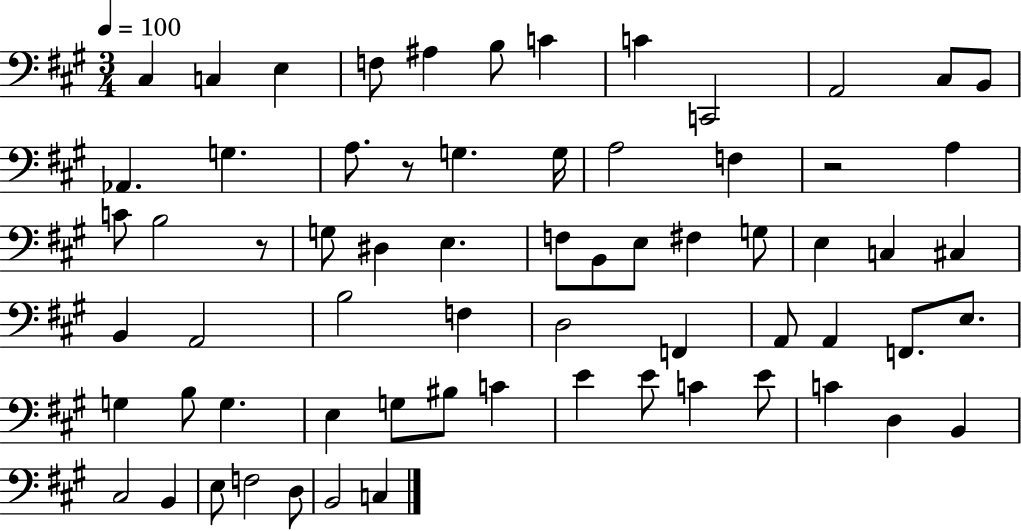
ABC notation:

X:1
T:
M:3/4
L:1/8
Q:1/4=100
K:A clef=bass
C,2 =C,2 E,2 | =F, ^A,2 B, =C2 | =C2 =C,,4 | A,,4 C, B,, |
_A,,3 =G,3 | A,3/2 z =G,3 =G,/2 | A,4 =F,2 | z4 A,2 |
=C B,4 z | =G, ^D,2 E,3 | =F, B,, E, ^F,2 =G, | E,2 =C,2 ^C,2 |
B,,2 A,,4 | B,4 =F,2 | D,4 =F,,2 | A,, A,,2 =F,,3/2 E,3/2 |
=G,2 B, =G,3 | E,2 =G, ^B, =C2 | E2 E =C2 E | =C2 D,2 B,,2 |
C,4 B,,2 | E, =F,4 D, | B,,4 =C,2 |]